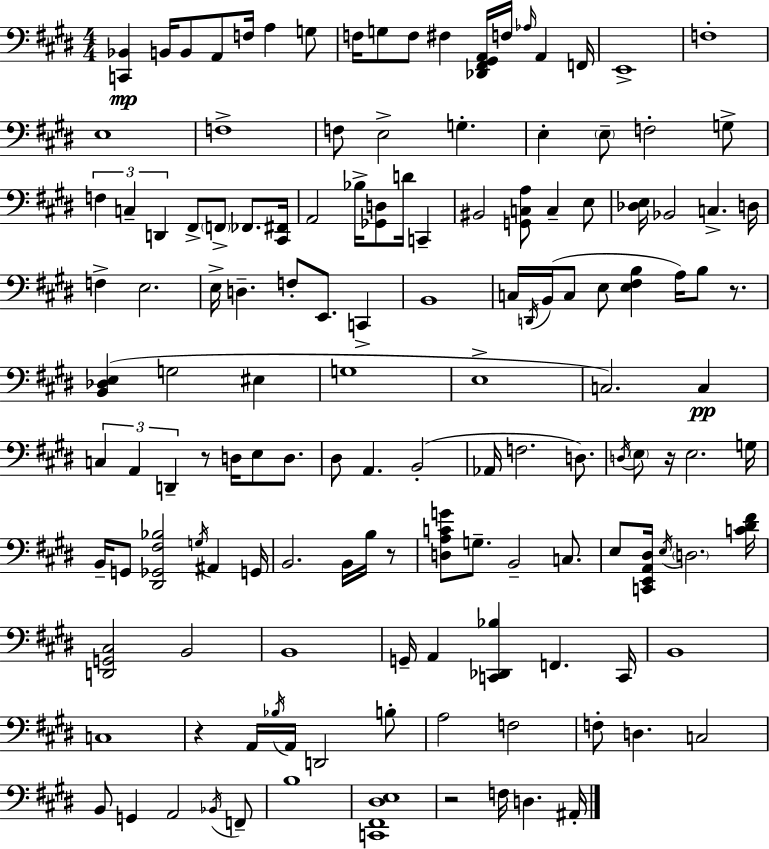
{
  \clef bass
  \numericTimeSignature
  \time 4/4
  \key e \major
  <c, bes,>4\mp b,16 b,8 a,8 f16 a4 g8 | f16 g8 f8 fis4 <des, fis, gis, a,>16 f16 \grace { aes16 } a,4 f,16 | e,1-> | f1-. | \break e1 | f1-> | f8 e2-> g4.-. | e4-. \parenthesize e8-- f2-. g8-> | \break \tuplet 3/2 { f4 c4-- d,4 } fis,8-> \parenthesize f,8-> fes,8. <cis, fis,>16 | a,2 bes16-> <ges, d>8 d'16 c,4-- | bis,2 <g, c a>8 c4-- e8 | <des e>16 bes,2 c4.-> d16 | \break f4-> e2. | e16-> d4.-- f8-. e,8. c,4-> | b,1 | c16 \acciaccatura { d,16 }( b,16 c8 e8 <e fis b>4 a16) b8 r8. | \break <b, des e>4( g2 eis4 | g1 | e1-> | c2.) c4\pp | \break \tuplet 3/2 { c4 a,4 d,4-- } r8 d16 e8 d8. | dis8 a,4. b,2-.( | aes,16 f2. d8.) | \acciaccatura { d16 } \parenthesize e8 r16 e2. g16 | \break b,16-- g,8 <dis, ges, fis bes>2 \acciaccatura { g16 } ais,4 g,16 | b,2. b,16 b16 r8 | <d a c' g'>8 g8.-- b,2-- c8. | e8 <c, e, a, dis>16 \acciaccatura { e16 } \parenthesize d2. <c' dis' fis'>16 | \break <d, g, cis>2 b,2 | b,1 | g,16-- a,4 <c, des, bes>4 f,4. c,16 | b,1 | \break c1 | r4 a,16 \acciaccatura { bes16 } a,16 d,2 b8-. | a2 f2 | f8-. d4. c2 | \break b,8 g,4 a,2 \acciaccatura { bes,16 } f,8-- | b1 | <c, fis, dis e>1 | r2 f16 d4. ais,16-. | \break \bar "|."
}